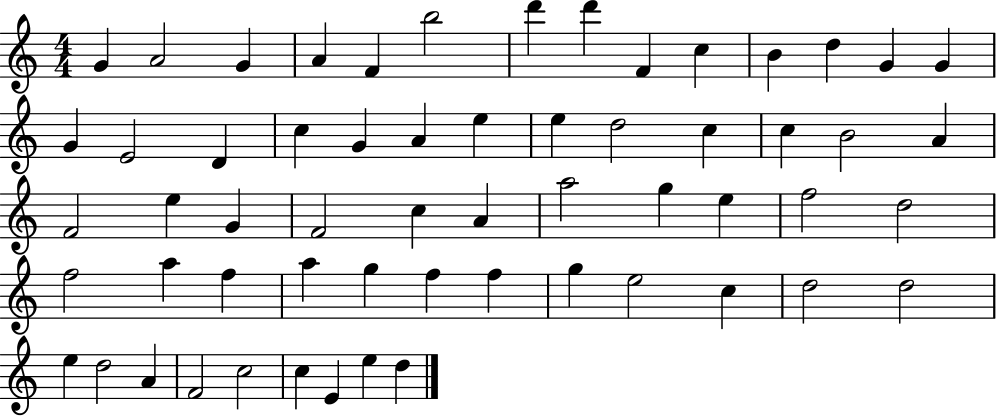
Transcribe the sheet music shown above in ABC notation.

X:1
T:
M:4/4
L:1/8
K:C
G2 A4 G2 | A2 F2 b4 | d'2 d'2 F2 c2 | B2 d2 G2 G2 |
G2 E4 D2 | c2 G2 A2 e2 | e2 d4 c2 | c2 B4 A2 |
F4 e2 G2 | F4 c2 A2 | a4 g2 e2 | f4 d4 |
f4 a2 f2 | a2 g2 f2 f2 | g2 e4 c2 | d4 d4 |
e2 d4 A2 | F4 c4 | c2 E2 e2 d2 |]